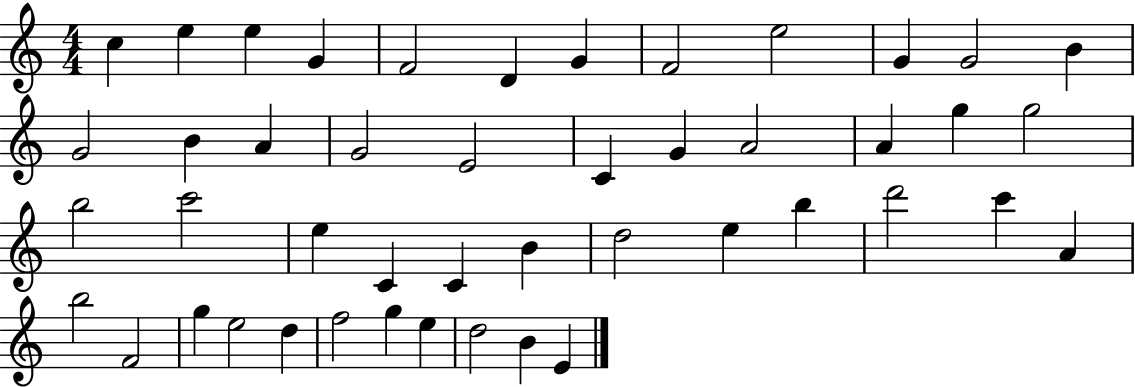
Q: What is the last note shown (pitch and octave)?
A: E4